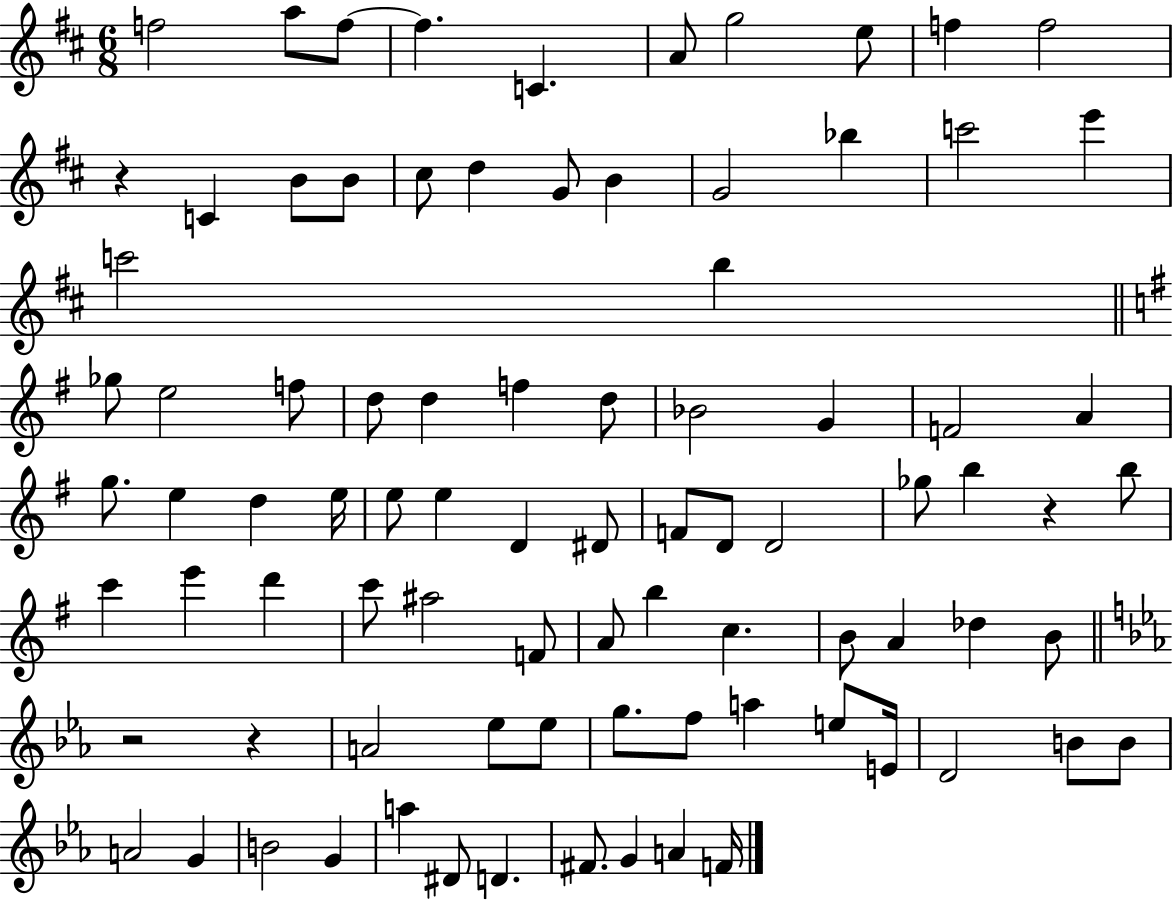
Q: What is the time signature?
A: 6/8